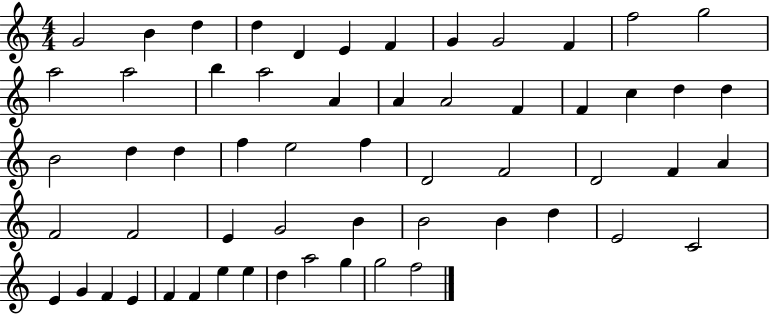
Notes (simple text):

G4/h B4/q D5/q D5/q D4/q E4/q F4/q G4/q G4/h F4/q F5/h G5/h A5/h A5/h B5/q A5/h A4/q A4/q A4/h F4/q F4/q C5/q D5/q D5/q B4/h D5/q D5/q F5/q E5/h F5/q D4/h F4/h D4/h F4/q A4/q F4/h F4/h E4/q G4/h B4/q B4/h B4/q D5/q E4/h C4/h E4/q G4/q F4/q E4/q F4/q F4/q E5/q E5/q D5/q A5/h G5/q G5/h F5/h